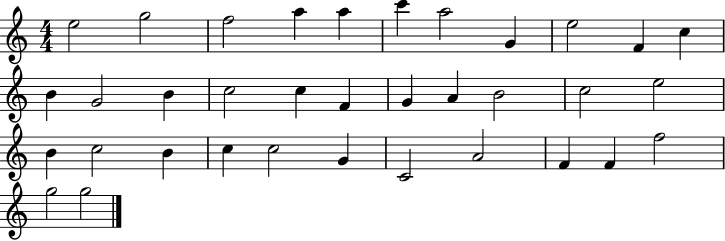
{
  \clef treble
  \numericTimeSignature
  \time 4/4
  \key c \major
  e''2 g''2 | f''2 a''4 a''4 | c'''4 a''2 g'4 | e''2 f'4 c''4 | \break b'4 g'2 b'4 | c''2 c''4 f'4 | g'4 a'4 b'2 | c''2 e''2 | \break b'4 c''2 b'4 | c''4 c''2 g'4 | c'2 a'2 | f'4 f'4 f''2 | \break g''2 g''2 | \bar "|."
}